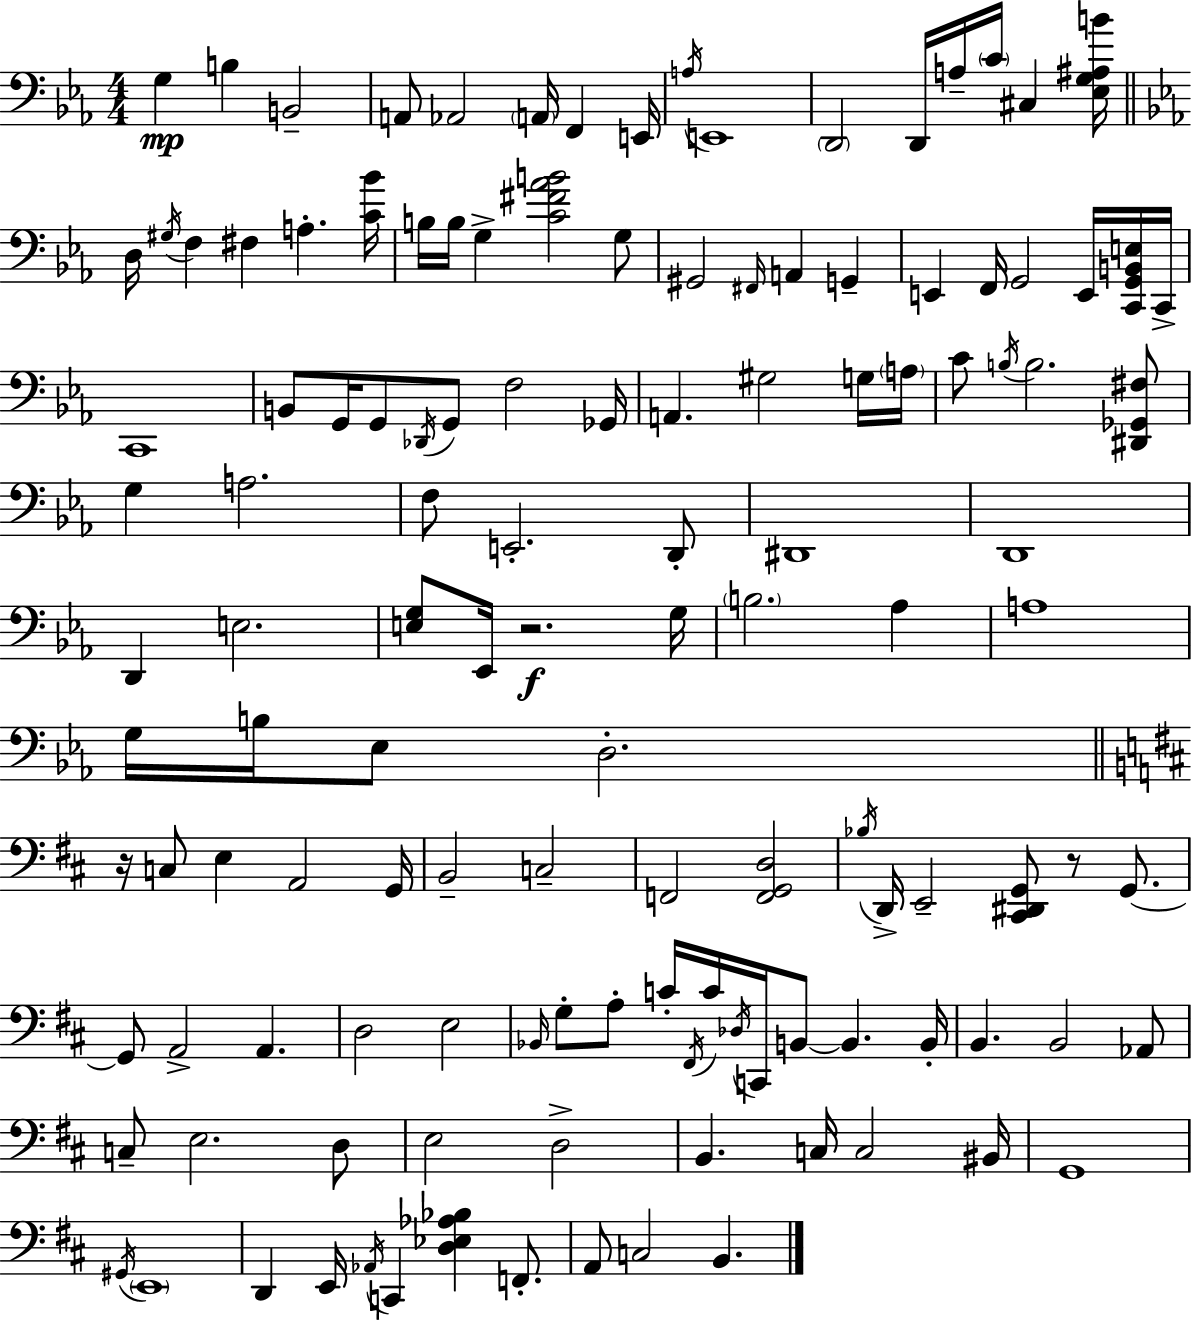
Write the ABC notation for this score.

X:1
T:
M:4/4
L:1/8
K:Eb clef=bass
!mp!G,2 =B,2 !tenuto!=B,,4 | =A,, _A,,4 =A,,/2 F,,2 =E,,/2 | {/=A,/2} =E,,8 | D,,4 D,,/2 !tenuto!=A,/2 C/2 ^C,2 [E,G,^A,=B]/2 ||
K:Eb clef=bass
D,/2 {/^G,/2} F,2 ^F,2 .=A,3 [CB]/2 | =B,/2 =B,/2 !accent!G,2 [C^FA=B]4 G, | ^G,,4 {^F,,/2} =A,,2 !tenuto!=G,,2 | =E,,2 F,,/2 G,,4 =E,,/2 [C,,G,,=B,,=E,]/2 !accent!C,,/2 |
C,,8 | =B,, G,,/2 G,, {/_D,,/2} G,, F,4 _G,,/2 | =A,,3 ^G,4 =G,/2 =A,/2 | C {/=B,/2} =B,6 [^D,,_G,,^F,] |
G,2 =A,6 | F, .=E,,6 .D,, | ^D,,8 | D,,8 |
D,,2 =E,6 | [=E,G,] _E,,/2 !f!z6 G,/2 | =B,6 A,2 | =A,8 |
G,/2 =B,/2 E, .D,6 ||
K:Bm clef=bass
z/2 =C, E,2 A,,4 G,,/2 | !tenuto!B,,4 !tenuto!=C,4 | =F,,4 [=F,,G,,D,]4 | {/_B,/2} !accent!D,,/2 !tenuto!E,,4 [C,,^D,,G,,] z G,,3/2- |
G,, !accent!A,,4 A,,3 | D,4 E,4 | {_B,,/2} .G, .A, .=C/2 {/F,,/2} =C/2 {/_D,/2} =C,,/2 =B,,- =B,,3 .=B,,/2 | B,,3 B,,4 _A,, |
!tenuto!=C, E,6 D, | E,4 !accent!D,4 | B,,3 =C,/2 =C,4 ^B,,/2 | G,,8 |
{/^G,,/2} E,,8 | D,,2 E,,/2 {/_A,,/2} =C,,2 [D,_E,_A,_B,]2 .=F,,3/2 | A,, =C,4 B,,3 |]